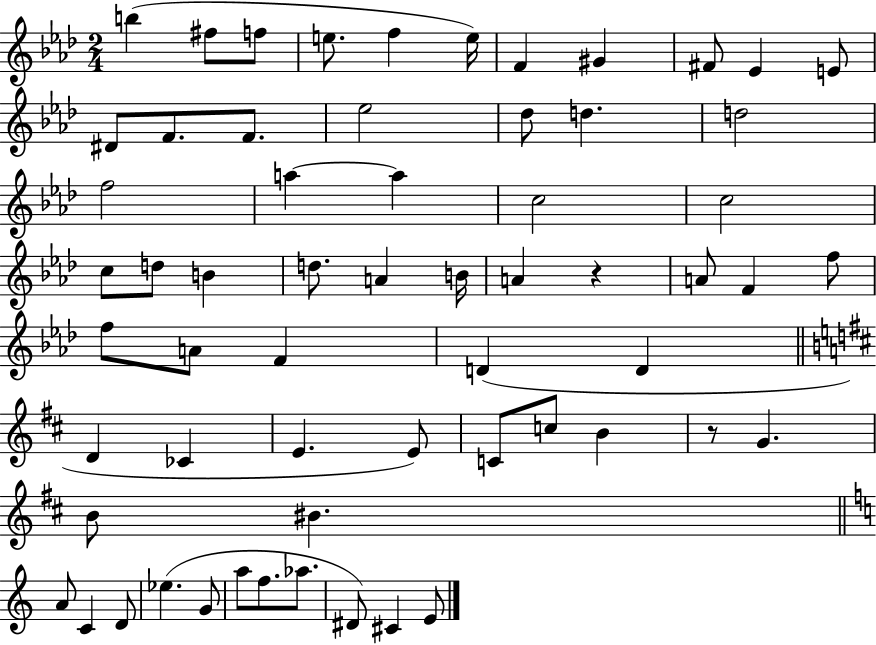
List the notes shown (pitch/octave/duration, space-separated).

B5/q F#5/e F5/e E5/e. F5/q E5/s F4/q G#4/q F#4/e Eb4/q E4/e D#4/e F4/e. F4/e. Eb5/h Db5/e D5/q. D5/h F5/h A5/q A5/q C5/h C5/h C5/e D5/e B4/q D5/e. A4/q B4/s A4/q R/q A4/e F4/q F5/e F5/e A4/e F4/q D4/q D4/q D4/q Cb4/q E4/q. E4/e C4/e C5/e B4/q R/e G4/q. B4/e B#4/q. A4/e C4/q D4/e Eb5/q. G4/e A5/e F5/e. Ab5/e. D#4/e C#4/q E4/e